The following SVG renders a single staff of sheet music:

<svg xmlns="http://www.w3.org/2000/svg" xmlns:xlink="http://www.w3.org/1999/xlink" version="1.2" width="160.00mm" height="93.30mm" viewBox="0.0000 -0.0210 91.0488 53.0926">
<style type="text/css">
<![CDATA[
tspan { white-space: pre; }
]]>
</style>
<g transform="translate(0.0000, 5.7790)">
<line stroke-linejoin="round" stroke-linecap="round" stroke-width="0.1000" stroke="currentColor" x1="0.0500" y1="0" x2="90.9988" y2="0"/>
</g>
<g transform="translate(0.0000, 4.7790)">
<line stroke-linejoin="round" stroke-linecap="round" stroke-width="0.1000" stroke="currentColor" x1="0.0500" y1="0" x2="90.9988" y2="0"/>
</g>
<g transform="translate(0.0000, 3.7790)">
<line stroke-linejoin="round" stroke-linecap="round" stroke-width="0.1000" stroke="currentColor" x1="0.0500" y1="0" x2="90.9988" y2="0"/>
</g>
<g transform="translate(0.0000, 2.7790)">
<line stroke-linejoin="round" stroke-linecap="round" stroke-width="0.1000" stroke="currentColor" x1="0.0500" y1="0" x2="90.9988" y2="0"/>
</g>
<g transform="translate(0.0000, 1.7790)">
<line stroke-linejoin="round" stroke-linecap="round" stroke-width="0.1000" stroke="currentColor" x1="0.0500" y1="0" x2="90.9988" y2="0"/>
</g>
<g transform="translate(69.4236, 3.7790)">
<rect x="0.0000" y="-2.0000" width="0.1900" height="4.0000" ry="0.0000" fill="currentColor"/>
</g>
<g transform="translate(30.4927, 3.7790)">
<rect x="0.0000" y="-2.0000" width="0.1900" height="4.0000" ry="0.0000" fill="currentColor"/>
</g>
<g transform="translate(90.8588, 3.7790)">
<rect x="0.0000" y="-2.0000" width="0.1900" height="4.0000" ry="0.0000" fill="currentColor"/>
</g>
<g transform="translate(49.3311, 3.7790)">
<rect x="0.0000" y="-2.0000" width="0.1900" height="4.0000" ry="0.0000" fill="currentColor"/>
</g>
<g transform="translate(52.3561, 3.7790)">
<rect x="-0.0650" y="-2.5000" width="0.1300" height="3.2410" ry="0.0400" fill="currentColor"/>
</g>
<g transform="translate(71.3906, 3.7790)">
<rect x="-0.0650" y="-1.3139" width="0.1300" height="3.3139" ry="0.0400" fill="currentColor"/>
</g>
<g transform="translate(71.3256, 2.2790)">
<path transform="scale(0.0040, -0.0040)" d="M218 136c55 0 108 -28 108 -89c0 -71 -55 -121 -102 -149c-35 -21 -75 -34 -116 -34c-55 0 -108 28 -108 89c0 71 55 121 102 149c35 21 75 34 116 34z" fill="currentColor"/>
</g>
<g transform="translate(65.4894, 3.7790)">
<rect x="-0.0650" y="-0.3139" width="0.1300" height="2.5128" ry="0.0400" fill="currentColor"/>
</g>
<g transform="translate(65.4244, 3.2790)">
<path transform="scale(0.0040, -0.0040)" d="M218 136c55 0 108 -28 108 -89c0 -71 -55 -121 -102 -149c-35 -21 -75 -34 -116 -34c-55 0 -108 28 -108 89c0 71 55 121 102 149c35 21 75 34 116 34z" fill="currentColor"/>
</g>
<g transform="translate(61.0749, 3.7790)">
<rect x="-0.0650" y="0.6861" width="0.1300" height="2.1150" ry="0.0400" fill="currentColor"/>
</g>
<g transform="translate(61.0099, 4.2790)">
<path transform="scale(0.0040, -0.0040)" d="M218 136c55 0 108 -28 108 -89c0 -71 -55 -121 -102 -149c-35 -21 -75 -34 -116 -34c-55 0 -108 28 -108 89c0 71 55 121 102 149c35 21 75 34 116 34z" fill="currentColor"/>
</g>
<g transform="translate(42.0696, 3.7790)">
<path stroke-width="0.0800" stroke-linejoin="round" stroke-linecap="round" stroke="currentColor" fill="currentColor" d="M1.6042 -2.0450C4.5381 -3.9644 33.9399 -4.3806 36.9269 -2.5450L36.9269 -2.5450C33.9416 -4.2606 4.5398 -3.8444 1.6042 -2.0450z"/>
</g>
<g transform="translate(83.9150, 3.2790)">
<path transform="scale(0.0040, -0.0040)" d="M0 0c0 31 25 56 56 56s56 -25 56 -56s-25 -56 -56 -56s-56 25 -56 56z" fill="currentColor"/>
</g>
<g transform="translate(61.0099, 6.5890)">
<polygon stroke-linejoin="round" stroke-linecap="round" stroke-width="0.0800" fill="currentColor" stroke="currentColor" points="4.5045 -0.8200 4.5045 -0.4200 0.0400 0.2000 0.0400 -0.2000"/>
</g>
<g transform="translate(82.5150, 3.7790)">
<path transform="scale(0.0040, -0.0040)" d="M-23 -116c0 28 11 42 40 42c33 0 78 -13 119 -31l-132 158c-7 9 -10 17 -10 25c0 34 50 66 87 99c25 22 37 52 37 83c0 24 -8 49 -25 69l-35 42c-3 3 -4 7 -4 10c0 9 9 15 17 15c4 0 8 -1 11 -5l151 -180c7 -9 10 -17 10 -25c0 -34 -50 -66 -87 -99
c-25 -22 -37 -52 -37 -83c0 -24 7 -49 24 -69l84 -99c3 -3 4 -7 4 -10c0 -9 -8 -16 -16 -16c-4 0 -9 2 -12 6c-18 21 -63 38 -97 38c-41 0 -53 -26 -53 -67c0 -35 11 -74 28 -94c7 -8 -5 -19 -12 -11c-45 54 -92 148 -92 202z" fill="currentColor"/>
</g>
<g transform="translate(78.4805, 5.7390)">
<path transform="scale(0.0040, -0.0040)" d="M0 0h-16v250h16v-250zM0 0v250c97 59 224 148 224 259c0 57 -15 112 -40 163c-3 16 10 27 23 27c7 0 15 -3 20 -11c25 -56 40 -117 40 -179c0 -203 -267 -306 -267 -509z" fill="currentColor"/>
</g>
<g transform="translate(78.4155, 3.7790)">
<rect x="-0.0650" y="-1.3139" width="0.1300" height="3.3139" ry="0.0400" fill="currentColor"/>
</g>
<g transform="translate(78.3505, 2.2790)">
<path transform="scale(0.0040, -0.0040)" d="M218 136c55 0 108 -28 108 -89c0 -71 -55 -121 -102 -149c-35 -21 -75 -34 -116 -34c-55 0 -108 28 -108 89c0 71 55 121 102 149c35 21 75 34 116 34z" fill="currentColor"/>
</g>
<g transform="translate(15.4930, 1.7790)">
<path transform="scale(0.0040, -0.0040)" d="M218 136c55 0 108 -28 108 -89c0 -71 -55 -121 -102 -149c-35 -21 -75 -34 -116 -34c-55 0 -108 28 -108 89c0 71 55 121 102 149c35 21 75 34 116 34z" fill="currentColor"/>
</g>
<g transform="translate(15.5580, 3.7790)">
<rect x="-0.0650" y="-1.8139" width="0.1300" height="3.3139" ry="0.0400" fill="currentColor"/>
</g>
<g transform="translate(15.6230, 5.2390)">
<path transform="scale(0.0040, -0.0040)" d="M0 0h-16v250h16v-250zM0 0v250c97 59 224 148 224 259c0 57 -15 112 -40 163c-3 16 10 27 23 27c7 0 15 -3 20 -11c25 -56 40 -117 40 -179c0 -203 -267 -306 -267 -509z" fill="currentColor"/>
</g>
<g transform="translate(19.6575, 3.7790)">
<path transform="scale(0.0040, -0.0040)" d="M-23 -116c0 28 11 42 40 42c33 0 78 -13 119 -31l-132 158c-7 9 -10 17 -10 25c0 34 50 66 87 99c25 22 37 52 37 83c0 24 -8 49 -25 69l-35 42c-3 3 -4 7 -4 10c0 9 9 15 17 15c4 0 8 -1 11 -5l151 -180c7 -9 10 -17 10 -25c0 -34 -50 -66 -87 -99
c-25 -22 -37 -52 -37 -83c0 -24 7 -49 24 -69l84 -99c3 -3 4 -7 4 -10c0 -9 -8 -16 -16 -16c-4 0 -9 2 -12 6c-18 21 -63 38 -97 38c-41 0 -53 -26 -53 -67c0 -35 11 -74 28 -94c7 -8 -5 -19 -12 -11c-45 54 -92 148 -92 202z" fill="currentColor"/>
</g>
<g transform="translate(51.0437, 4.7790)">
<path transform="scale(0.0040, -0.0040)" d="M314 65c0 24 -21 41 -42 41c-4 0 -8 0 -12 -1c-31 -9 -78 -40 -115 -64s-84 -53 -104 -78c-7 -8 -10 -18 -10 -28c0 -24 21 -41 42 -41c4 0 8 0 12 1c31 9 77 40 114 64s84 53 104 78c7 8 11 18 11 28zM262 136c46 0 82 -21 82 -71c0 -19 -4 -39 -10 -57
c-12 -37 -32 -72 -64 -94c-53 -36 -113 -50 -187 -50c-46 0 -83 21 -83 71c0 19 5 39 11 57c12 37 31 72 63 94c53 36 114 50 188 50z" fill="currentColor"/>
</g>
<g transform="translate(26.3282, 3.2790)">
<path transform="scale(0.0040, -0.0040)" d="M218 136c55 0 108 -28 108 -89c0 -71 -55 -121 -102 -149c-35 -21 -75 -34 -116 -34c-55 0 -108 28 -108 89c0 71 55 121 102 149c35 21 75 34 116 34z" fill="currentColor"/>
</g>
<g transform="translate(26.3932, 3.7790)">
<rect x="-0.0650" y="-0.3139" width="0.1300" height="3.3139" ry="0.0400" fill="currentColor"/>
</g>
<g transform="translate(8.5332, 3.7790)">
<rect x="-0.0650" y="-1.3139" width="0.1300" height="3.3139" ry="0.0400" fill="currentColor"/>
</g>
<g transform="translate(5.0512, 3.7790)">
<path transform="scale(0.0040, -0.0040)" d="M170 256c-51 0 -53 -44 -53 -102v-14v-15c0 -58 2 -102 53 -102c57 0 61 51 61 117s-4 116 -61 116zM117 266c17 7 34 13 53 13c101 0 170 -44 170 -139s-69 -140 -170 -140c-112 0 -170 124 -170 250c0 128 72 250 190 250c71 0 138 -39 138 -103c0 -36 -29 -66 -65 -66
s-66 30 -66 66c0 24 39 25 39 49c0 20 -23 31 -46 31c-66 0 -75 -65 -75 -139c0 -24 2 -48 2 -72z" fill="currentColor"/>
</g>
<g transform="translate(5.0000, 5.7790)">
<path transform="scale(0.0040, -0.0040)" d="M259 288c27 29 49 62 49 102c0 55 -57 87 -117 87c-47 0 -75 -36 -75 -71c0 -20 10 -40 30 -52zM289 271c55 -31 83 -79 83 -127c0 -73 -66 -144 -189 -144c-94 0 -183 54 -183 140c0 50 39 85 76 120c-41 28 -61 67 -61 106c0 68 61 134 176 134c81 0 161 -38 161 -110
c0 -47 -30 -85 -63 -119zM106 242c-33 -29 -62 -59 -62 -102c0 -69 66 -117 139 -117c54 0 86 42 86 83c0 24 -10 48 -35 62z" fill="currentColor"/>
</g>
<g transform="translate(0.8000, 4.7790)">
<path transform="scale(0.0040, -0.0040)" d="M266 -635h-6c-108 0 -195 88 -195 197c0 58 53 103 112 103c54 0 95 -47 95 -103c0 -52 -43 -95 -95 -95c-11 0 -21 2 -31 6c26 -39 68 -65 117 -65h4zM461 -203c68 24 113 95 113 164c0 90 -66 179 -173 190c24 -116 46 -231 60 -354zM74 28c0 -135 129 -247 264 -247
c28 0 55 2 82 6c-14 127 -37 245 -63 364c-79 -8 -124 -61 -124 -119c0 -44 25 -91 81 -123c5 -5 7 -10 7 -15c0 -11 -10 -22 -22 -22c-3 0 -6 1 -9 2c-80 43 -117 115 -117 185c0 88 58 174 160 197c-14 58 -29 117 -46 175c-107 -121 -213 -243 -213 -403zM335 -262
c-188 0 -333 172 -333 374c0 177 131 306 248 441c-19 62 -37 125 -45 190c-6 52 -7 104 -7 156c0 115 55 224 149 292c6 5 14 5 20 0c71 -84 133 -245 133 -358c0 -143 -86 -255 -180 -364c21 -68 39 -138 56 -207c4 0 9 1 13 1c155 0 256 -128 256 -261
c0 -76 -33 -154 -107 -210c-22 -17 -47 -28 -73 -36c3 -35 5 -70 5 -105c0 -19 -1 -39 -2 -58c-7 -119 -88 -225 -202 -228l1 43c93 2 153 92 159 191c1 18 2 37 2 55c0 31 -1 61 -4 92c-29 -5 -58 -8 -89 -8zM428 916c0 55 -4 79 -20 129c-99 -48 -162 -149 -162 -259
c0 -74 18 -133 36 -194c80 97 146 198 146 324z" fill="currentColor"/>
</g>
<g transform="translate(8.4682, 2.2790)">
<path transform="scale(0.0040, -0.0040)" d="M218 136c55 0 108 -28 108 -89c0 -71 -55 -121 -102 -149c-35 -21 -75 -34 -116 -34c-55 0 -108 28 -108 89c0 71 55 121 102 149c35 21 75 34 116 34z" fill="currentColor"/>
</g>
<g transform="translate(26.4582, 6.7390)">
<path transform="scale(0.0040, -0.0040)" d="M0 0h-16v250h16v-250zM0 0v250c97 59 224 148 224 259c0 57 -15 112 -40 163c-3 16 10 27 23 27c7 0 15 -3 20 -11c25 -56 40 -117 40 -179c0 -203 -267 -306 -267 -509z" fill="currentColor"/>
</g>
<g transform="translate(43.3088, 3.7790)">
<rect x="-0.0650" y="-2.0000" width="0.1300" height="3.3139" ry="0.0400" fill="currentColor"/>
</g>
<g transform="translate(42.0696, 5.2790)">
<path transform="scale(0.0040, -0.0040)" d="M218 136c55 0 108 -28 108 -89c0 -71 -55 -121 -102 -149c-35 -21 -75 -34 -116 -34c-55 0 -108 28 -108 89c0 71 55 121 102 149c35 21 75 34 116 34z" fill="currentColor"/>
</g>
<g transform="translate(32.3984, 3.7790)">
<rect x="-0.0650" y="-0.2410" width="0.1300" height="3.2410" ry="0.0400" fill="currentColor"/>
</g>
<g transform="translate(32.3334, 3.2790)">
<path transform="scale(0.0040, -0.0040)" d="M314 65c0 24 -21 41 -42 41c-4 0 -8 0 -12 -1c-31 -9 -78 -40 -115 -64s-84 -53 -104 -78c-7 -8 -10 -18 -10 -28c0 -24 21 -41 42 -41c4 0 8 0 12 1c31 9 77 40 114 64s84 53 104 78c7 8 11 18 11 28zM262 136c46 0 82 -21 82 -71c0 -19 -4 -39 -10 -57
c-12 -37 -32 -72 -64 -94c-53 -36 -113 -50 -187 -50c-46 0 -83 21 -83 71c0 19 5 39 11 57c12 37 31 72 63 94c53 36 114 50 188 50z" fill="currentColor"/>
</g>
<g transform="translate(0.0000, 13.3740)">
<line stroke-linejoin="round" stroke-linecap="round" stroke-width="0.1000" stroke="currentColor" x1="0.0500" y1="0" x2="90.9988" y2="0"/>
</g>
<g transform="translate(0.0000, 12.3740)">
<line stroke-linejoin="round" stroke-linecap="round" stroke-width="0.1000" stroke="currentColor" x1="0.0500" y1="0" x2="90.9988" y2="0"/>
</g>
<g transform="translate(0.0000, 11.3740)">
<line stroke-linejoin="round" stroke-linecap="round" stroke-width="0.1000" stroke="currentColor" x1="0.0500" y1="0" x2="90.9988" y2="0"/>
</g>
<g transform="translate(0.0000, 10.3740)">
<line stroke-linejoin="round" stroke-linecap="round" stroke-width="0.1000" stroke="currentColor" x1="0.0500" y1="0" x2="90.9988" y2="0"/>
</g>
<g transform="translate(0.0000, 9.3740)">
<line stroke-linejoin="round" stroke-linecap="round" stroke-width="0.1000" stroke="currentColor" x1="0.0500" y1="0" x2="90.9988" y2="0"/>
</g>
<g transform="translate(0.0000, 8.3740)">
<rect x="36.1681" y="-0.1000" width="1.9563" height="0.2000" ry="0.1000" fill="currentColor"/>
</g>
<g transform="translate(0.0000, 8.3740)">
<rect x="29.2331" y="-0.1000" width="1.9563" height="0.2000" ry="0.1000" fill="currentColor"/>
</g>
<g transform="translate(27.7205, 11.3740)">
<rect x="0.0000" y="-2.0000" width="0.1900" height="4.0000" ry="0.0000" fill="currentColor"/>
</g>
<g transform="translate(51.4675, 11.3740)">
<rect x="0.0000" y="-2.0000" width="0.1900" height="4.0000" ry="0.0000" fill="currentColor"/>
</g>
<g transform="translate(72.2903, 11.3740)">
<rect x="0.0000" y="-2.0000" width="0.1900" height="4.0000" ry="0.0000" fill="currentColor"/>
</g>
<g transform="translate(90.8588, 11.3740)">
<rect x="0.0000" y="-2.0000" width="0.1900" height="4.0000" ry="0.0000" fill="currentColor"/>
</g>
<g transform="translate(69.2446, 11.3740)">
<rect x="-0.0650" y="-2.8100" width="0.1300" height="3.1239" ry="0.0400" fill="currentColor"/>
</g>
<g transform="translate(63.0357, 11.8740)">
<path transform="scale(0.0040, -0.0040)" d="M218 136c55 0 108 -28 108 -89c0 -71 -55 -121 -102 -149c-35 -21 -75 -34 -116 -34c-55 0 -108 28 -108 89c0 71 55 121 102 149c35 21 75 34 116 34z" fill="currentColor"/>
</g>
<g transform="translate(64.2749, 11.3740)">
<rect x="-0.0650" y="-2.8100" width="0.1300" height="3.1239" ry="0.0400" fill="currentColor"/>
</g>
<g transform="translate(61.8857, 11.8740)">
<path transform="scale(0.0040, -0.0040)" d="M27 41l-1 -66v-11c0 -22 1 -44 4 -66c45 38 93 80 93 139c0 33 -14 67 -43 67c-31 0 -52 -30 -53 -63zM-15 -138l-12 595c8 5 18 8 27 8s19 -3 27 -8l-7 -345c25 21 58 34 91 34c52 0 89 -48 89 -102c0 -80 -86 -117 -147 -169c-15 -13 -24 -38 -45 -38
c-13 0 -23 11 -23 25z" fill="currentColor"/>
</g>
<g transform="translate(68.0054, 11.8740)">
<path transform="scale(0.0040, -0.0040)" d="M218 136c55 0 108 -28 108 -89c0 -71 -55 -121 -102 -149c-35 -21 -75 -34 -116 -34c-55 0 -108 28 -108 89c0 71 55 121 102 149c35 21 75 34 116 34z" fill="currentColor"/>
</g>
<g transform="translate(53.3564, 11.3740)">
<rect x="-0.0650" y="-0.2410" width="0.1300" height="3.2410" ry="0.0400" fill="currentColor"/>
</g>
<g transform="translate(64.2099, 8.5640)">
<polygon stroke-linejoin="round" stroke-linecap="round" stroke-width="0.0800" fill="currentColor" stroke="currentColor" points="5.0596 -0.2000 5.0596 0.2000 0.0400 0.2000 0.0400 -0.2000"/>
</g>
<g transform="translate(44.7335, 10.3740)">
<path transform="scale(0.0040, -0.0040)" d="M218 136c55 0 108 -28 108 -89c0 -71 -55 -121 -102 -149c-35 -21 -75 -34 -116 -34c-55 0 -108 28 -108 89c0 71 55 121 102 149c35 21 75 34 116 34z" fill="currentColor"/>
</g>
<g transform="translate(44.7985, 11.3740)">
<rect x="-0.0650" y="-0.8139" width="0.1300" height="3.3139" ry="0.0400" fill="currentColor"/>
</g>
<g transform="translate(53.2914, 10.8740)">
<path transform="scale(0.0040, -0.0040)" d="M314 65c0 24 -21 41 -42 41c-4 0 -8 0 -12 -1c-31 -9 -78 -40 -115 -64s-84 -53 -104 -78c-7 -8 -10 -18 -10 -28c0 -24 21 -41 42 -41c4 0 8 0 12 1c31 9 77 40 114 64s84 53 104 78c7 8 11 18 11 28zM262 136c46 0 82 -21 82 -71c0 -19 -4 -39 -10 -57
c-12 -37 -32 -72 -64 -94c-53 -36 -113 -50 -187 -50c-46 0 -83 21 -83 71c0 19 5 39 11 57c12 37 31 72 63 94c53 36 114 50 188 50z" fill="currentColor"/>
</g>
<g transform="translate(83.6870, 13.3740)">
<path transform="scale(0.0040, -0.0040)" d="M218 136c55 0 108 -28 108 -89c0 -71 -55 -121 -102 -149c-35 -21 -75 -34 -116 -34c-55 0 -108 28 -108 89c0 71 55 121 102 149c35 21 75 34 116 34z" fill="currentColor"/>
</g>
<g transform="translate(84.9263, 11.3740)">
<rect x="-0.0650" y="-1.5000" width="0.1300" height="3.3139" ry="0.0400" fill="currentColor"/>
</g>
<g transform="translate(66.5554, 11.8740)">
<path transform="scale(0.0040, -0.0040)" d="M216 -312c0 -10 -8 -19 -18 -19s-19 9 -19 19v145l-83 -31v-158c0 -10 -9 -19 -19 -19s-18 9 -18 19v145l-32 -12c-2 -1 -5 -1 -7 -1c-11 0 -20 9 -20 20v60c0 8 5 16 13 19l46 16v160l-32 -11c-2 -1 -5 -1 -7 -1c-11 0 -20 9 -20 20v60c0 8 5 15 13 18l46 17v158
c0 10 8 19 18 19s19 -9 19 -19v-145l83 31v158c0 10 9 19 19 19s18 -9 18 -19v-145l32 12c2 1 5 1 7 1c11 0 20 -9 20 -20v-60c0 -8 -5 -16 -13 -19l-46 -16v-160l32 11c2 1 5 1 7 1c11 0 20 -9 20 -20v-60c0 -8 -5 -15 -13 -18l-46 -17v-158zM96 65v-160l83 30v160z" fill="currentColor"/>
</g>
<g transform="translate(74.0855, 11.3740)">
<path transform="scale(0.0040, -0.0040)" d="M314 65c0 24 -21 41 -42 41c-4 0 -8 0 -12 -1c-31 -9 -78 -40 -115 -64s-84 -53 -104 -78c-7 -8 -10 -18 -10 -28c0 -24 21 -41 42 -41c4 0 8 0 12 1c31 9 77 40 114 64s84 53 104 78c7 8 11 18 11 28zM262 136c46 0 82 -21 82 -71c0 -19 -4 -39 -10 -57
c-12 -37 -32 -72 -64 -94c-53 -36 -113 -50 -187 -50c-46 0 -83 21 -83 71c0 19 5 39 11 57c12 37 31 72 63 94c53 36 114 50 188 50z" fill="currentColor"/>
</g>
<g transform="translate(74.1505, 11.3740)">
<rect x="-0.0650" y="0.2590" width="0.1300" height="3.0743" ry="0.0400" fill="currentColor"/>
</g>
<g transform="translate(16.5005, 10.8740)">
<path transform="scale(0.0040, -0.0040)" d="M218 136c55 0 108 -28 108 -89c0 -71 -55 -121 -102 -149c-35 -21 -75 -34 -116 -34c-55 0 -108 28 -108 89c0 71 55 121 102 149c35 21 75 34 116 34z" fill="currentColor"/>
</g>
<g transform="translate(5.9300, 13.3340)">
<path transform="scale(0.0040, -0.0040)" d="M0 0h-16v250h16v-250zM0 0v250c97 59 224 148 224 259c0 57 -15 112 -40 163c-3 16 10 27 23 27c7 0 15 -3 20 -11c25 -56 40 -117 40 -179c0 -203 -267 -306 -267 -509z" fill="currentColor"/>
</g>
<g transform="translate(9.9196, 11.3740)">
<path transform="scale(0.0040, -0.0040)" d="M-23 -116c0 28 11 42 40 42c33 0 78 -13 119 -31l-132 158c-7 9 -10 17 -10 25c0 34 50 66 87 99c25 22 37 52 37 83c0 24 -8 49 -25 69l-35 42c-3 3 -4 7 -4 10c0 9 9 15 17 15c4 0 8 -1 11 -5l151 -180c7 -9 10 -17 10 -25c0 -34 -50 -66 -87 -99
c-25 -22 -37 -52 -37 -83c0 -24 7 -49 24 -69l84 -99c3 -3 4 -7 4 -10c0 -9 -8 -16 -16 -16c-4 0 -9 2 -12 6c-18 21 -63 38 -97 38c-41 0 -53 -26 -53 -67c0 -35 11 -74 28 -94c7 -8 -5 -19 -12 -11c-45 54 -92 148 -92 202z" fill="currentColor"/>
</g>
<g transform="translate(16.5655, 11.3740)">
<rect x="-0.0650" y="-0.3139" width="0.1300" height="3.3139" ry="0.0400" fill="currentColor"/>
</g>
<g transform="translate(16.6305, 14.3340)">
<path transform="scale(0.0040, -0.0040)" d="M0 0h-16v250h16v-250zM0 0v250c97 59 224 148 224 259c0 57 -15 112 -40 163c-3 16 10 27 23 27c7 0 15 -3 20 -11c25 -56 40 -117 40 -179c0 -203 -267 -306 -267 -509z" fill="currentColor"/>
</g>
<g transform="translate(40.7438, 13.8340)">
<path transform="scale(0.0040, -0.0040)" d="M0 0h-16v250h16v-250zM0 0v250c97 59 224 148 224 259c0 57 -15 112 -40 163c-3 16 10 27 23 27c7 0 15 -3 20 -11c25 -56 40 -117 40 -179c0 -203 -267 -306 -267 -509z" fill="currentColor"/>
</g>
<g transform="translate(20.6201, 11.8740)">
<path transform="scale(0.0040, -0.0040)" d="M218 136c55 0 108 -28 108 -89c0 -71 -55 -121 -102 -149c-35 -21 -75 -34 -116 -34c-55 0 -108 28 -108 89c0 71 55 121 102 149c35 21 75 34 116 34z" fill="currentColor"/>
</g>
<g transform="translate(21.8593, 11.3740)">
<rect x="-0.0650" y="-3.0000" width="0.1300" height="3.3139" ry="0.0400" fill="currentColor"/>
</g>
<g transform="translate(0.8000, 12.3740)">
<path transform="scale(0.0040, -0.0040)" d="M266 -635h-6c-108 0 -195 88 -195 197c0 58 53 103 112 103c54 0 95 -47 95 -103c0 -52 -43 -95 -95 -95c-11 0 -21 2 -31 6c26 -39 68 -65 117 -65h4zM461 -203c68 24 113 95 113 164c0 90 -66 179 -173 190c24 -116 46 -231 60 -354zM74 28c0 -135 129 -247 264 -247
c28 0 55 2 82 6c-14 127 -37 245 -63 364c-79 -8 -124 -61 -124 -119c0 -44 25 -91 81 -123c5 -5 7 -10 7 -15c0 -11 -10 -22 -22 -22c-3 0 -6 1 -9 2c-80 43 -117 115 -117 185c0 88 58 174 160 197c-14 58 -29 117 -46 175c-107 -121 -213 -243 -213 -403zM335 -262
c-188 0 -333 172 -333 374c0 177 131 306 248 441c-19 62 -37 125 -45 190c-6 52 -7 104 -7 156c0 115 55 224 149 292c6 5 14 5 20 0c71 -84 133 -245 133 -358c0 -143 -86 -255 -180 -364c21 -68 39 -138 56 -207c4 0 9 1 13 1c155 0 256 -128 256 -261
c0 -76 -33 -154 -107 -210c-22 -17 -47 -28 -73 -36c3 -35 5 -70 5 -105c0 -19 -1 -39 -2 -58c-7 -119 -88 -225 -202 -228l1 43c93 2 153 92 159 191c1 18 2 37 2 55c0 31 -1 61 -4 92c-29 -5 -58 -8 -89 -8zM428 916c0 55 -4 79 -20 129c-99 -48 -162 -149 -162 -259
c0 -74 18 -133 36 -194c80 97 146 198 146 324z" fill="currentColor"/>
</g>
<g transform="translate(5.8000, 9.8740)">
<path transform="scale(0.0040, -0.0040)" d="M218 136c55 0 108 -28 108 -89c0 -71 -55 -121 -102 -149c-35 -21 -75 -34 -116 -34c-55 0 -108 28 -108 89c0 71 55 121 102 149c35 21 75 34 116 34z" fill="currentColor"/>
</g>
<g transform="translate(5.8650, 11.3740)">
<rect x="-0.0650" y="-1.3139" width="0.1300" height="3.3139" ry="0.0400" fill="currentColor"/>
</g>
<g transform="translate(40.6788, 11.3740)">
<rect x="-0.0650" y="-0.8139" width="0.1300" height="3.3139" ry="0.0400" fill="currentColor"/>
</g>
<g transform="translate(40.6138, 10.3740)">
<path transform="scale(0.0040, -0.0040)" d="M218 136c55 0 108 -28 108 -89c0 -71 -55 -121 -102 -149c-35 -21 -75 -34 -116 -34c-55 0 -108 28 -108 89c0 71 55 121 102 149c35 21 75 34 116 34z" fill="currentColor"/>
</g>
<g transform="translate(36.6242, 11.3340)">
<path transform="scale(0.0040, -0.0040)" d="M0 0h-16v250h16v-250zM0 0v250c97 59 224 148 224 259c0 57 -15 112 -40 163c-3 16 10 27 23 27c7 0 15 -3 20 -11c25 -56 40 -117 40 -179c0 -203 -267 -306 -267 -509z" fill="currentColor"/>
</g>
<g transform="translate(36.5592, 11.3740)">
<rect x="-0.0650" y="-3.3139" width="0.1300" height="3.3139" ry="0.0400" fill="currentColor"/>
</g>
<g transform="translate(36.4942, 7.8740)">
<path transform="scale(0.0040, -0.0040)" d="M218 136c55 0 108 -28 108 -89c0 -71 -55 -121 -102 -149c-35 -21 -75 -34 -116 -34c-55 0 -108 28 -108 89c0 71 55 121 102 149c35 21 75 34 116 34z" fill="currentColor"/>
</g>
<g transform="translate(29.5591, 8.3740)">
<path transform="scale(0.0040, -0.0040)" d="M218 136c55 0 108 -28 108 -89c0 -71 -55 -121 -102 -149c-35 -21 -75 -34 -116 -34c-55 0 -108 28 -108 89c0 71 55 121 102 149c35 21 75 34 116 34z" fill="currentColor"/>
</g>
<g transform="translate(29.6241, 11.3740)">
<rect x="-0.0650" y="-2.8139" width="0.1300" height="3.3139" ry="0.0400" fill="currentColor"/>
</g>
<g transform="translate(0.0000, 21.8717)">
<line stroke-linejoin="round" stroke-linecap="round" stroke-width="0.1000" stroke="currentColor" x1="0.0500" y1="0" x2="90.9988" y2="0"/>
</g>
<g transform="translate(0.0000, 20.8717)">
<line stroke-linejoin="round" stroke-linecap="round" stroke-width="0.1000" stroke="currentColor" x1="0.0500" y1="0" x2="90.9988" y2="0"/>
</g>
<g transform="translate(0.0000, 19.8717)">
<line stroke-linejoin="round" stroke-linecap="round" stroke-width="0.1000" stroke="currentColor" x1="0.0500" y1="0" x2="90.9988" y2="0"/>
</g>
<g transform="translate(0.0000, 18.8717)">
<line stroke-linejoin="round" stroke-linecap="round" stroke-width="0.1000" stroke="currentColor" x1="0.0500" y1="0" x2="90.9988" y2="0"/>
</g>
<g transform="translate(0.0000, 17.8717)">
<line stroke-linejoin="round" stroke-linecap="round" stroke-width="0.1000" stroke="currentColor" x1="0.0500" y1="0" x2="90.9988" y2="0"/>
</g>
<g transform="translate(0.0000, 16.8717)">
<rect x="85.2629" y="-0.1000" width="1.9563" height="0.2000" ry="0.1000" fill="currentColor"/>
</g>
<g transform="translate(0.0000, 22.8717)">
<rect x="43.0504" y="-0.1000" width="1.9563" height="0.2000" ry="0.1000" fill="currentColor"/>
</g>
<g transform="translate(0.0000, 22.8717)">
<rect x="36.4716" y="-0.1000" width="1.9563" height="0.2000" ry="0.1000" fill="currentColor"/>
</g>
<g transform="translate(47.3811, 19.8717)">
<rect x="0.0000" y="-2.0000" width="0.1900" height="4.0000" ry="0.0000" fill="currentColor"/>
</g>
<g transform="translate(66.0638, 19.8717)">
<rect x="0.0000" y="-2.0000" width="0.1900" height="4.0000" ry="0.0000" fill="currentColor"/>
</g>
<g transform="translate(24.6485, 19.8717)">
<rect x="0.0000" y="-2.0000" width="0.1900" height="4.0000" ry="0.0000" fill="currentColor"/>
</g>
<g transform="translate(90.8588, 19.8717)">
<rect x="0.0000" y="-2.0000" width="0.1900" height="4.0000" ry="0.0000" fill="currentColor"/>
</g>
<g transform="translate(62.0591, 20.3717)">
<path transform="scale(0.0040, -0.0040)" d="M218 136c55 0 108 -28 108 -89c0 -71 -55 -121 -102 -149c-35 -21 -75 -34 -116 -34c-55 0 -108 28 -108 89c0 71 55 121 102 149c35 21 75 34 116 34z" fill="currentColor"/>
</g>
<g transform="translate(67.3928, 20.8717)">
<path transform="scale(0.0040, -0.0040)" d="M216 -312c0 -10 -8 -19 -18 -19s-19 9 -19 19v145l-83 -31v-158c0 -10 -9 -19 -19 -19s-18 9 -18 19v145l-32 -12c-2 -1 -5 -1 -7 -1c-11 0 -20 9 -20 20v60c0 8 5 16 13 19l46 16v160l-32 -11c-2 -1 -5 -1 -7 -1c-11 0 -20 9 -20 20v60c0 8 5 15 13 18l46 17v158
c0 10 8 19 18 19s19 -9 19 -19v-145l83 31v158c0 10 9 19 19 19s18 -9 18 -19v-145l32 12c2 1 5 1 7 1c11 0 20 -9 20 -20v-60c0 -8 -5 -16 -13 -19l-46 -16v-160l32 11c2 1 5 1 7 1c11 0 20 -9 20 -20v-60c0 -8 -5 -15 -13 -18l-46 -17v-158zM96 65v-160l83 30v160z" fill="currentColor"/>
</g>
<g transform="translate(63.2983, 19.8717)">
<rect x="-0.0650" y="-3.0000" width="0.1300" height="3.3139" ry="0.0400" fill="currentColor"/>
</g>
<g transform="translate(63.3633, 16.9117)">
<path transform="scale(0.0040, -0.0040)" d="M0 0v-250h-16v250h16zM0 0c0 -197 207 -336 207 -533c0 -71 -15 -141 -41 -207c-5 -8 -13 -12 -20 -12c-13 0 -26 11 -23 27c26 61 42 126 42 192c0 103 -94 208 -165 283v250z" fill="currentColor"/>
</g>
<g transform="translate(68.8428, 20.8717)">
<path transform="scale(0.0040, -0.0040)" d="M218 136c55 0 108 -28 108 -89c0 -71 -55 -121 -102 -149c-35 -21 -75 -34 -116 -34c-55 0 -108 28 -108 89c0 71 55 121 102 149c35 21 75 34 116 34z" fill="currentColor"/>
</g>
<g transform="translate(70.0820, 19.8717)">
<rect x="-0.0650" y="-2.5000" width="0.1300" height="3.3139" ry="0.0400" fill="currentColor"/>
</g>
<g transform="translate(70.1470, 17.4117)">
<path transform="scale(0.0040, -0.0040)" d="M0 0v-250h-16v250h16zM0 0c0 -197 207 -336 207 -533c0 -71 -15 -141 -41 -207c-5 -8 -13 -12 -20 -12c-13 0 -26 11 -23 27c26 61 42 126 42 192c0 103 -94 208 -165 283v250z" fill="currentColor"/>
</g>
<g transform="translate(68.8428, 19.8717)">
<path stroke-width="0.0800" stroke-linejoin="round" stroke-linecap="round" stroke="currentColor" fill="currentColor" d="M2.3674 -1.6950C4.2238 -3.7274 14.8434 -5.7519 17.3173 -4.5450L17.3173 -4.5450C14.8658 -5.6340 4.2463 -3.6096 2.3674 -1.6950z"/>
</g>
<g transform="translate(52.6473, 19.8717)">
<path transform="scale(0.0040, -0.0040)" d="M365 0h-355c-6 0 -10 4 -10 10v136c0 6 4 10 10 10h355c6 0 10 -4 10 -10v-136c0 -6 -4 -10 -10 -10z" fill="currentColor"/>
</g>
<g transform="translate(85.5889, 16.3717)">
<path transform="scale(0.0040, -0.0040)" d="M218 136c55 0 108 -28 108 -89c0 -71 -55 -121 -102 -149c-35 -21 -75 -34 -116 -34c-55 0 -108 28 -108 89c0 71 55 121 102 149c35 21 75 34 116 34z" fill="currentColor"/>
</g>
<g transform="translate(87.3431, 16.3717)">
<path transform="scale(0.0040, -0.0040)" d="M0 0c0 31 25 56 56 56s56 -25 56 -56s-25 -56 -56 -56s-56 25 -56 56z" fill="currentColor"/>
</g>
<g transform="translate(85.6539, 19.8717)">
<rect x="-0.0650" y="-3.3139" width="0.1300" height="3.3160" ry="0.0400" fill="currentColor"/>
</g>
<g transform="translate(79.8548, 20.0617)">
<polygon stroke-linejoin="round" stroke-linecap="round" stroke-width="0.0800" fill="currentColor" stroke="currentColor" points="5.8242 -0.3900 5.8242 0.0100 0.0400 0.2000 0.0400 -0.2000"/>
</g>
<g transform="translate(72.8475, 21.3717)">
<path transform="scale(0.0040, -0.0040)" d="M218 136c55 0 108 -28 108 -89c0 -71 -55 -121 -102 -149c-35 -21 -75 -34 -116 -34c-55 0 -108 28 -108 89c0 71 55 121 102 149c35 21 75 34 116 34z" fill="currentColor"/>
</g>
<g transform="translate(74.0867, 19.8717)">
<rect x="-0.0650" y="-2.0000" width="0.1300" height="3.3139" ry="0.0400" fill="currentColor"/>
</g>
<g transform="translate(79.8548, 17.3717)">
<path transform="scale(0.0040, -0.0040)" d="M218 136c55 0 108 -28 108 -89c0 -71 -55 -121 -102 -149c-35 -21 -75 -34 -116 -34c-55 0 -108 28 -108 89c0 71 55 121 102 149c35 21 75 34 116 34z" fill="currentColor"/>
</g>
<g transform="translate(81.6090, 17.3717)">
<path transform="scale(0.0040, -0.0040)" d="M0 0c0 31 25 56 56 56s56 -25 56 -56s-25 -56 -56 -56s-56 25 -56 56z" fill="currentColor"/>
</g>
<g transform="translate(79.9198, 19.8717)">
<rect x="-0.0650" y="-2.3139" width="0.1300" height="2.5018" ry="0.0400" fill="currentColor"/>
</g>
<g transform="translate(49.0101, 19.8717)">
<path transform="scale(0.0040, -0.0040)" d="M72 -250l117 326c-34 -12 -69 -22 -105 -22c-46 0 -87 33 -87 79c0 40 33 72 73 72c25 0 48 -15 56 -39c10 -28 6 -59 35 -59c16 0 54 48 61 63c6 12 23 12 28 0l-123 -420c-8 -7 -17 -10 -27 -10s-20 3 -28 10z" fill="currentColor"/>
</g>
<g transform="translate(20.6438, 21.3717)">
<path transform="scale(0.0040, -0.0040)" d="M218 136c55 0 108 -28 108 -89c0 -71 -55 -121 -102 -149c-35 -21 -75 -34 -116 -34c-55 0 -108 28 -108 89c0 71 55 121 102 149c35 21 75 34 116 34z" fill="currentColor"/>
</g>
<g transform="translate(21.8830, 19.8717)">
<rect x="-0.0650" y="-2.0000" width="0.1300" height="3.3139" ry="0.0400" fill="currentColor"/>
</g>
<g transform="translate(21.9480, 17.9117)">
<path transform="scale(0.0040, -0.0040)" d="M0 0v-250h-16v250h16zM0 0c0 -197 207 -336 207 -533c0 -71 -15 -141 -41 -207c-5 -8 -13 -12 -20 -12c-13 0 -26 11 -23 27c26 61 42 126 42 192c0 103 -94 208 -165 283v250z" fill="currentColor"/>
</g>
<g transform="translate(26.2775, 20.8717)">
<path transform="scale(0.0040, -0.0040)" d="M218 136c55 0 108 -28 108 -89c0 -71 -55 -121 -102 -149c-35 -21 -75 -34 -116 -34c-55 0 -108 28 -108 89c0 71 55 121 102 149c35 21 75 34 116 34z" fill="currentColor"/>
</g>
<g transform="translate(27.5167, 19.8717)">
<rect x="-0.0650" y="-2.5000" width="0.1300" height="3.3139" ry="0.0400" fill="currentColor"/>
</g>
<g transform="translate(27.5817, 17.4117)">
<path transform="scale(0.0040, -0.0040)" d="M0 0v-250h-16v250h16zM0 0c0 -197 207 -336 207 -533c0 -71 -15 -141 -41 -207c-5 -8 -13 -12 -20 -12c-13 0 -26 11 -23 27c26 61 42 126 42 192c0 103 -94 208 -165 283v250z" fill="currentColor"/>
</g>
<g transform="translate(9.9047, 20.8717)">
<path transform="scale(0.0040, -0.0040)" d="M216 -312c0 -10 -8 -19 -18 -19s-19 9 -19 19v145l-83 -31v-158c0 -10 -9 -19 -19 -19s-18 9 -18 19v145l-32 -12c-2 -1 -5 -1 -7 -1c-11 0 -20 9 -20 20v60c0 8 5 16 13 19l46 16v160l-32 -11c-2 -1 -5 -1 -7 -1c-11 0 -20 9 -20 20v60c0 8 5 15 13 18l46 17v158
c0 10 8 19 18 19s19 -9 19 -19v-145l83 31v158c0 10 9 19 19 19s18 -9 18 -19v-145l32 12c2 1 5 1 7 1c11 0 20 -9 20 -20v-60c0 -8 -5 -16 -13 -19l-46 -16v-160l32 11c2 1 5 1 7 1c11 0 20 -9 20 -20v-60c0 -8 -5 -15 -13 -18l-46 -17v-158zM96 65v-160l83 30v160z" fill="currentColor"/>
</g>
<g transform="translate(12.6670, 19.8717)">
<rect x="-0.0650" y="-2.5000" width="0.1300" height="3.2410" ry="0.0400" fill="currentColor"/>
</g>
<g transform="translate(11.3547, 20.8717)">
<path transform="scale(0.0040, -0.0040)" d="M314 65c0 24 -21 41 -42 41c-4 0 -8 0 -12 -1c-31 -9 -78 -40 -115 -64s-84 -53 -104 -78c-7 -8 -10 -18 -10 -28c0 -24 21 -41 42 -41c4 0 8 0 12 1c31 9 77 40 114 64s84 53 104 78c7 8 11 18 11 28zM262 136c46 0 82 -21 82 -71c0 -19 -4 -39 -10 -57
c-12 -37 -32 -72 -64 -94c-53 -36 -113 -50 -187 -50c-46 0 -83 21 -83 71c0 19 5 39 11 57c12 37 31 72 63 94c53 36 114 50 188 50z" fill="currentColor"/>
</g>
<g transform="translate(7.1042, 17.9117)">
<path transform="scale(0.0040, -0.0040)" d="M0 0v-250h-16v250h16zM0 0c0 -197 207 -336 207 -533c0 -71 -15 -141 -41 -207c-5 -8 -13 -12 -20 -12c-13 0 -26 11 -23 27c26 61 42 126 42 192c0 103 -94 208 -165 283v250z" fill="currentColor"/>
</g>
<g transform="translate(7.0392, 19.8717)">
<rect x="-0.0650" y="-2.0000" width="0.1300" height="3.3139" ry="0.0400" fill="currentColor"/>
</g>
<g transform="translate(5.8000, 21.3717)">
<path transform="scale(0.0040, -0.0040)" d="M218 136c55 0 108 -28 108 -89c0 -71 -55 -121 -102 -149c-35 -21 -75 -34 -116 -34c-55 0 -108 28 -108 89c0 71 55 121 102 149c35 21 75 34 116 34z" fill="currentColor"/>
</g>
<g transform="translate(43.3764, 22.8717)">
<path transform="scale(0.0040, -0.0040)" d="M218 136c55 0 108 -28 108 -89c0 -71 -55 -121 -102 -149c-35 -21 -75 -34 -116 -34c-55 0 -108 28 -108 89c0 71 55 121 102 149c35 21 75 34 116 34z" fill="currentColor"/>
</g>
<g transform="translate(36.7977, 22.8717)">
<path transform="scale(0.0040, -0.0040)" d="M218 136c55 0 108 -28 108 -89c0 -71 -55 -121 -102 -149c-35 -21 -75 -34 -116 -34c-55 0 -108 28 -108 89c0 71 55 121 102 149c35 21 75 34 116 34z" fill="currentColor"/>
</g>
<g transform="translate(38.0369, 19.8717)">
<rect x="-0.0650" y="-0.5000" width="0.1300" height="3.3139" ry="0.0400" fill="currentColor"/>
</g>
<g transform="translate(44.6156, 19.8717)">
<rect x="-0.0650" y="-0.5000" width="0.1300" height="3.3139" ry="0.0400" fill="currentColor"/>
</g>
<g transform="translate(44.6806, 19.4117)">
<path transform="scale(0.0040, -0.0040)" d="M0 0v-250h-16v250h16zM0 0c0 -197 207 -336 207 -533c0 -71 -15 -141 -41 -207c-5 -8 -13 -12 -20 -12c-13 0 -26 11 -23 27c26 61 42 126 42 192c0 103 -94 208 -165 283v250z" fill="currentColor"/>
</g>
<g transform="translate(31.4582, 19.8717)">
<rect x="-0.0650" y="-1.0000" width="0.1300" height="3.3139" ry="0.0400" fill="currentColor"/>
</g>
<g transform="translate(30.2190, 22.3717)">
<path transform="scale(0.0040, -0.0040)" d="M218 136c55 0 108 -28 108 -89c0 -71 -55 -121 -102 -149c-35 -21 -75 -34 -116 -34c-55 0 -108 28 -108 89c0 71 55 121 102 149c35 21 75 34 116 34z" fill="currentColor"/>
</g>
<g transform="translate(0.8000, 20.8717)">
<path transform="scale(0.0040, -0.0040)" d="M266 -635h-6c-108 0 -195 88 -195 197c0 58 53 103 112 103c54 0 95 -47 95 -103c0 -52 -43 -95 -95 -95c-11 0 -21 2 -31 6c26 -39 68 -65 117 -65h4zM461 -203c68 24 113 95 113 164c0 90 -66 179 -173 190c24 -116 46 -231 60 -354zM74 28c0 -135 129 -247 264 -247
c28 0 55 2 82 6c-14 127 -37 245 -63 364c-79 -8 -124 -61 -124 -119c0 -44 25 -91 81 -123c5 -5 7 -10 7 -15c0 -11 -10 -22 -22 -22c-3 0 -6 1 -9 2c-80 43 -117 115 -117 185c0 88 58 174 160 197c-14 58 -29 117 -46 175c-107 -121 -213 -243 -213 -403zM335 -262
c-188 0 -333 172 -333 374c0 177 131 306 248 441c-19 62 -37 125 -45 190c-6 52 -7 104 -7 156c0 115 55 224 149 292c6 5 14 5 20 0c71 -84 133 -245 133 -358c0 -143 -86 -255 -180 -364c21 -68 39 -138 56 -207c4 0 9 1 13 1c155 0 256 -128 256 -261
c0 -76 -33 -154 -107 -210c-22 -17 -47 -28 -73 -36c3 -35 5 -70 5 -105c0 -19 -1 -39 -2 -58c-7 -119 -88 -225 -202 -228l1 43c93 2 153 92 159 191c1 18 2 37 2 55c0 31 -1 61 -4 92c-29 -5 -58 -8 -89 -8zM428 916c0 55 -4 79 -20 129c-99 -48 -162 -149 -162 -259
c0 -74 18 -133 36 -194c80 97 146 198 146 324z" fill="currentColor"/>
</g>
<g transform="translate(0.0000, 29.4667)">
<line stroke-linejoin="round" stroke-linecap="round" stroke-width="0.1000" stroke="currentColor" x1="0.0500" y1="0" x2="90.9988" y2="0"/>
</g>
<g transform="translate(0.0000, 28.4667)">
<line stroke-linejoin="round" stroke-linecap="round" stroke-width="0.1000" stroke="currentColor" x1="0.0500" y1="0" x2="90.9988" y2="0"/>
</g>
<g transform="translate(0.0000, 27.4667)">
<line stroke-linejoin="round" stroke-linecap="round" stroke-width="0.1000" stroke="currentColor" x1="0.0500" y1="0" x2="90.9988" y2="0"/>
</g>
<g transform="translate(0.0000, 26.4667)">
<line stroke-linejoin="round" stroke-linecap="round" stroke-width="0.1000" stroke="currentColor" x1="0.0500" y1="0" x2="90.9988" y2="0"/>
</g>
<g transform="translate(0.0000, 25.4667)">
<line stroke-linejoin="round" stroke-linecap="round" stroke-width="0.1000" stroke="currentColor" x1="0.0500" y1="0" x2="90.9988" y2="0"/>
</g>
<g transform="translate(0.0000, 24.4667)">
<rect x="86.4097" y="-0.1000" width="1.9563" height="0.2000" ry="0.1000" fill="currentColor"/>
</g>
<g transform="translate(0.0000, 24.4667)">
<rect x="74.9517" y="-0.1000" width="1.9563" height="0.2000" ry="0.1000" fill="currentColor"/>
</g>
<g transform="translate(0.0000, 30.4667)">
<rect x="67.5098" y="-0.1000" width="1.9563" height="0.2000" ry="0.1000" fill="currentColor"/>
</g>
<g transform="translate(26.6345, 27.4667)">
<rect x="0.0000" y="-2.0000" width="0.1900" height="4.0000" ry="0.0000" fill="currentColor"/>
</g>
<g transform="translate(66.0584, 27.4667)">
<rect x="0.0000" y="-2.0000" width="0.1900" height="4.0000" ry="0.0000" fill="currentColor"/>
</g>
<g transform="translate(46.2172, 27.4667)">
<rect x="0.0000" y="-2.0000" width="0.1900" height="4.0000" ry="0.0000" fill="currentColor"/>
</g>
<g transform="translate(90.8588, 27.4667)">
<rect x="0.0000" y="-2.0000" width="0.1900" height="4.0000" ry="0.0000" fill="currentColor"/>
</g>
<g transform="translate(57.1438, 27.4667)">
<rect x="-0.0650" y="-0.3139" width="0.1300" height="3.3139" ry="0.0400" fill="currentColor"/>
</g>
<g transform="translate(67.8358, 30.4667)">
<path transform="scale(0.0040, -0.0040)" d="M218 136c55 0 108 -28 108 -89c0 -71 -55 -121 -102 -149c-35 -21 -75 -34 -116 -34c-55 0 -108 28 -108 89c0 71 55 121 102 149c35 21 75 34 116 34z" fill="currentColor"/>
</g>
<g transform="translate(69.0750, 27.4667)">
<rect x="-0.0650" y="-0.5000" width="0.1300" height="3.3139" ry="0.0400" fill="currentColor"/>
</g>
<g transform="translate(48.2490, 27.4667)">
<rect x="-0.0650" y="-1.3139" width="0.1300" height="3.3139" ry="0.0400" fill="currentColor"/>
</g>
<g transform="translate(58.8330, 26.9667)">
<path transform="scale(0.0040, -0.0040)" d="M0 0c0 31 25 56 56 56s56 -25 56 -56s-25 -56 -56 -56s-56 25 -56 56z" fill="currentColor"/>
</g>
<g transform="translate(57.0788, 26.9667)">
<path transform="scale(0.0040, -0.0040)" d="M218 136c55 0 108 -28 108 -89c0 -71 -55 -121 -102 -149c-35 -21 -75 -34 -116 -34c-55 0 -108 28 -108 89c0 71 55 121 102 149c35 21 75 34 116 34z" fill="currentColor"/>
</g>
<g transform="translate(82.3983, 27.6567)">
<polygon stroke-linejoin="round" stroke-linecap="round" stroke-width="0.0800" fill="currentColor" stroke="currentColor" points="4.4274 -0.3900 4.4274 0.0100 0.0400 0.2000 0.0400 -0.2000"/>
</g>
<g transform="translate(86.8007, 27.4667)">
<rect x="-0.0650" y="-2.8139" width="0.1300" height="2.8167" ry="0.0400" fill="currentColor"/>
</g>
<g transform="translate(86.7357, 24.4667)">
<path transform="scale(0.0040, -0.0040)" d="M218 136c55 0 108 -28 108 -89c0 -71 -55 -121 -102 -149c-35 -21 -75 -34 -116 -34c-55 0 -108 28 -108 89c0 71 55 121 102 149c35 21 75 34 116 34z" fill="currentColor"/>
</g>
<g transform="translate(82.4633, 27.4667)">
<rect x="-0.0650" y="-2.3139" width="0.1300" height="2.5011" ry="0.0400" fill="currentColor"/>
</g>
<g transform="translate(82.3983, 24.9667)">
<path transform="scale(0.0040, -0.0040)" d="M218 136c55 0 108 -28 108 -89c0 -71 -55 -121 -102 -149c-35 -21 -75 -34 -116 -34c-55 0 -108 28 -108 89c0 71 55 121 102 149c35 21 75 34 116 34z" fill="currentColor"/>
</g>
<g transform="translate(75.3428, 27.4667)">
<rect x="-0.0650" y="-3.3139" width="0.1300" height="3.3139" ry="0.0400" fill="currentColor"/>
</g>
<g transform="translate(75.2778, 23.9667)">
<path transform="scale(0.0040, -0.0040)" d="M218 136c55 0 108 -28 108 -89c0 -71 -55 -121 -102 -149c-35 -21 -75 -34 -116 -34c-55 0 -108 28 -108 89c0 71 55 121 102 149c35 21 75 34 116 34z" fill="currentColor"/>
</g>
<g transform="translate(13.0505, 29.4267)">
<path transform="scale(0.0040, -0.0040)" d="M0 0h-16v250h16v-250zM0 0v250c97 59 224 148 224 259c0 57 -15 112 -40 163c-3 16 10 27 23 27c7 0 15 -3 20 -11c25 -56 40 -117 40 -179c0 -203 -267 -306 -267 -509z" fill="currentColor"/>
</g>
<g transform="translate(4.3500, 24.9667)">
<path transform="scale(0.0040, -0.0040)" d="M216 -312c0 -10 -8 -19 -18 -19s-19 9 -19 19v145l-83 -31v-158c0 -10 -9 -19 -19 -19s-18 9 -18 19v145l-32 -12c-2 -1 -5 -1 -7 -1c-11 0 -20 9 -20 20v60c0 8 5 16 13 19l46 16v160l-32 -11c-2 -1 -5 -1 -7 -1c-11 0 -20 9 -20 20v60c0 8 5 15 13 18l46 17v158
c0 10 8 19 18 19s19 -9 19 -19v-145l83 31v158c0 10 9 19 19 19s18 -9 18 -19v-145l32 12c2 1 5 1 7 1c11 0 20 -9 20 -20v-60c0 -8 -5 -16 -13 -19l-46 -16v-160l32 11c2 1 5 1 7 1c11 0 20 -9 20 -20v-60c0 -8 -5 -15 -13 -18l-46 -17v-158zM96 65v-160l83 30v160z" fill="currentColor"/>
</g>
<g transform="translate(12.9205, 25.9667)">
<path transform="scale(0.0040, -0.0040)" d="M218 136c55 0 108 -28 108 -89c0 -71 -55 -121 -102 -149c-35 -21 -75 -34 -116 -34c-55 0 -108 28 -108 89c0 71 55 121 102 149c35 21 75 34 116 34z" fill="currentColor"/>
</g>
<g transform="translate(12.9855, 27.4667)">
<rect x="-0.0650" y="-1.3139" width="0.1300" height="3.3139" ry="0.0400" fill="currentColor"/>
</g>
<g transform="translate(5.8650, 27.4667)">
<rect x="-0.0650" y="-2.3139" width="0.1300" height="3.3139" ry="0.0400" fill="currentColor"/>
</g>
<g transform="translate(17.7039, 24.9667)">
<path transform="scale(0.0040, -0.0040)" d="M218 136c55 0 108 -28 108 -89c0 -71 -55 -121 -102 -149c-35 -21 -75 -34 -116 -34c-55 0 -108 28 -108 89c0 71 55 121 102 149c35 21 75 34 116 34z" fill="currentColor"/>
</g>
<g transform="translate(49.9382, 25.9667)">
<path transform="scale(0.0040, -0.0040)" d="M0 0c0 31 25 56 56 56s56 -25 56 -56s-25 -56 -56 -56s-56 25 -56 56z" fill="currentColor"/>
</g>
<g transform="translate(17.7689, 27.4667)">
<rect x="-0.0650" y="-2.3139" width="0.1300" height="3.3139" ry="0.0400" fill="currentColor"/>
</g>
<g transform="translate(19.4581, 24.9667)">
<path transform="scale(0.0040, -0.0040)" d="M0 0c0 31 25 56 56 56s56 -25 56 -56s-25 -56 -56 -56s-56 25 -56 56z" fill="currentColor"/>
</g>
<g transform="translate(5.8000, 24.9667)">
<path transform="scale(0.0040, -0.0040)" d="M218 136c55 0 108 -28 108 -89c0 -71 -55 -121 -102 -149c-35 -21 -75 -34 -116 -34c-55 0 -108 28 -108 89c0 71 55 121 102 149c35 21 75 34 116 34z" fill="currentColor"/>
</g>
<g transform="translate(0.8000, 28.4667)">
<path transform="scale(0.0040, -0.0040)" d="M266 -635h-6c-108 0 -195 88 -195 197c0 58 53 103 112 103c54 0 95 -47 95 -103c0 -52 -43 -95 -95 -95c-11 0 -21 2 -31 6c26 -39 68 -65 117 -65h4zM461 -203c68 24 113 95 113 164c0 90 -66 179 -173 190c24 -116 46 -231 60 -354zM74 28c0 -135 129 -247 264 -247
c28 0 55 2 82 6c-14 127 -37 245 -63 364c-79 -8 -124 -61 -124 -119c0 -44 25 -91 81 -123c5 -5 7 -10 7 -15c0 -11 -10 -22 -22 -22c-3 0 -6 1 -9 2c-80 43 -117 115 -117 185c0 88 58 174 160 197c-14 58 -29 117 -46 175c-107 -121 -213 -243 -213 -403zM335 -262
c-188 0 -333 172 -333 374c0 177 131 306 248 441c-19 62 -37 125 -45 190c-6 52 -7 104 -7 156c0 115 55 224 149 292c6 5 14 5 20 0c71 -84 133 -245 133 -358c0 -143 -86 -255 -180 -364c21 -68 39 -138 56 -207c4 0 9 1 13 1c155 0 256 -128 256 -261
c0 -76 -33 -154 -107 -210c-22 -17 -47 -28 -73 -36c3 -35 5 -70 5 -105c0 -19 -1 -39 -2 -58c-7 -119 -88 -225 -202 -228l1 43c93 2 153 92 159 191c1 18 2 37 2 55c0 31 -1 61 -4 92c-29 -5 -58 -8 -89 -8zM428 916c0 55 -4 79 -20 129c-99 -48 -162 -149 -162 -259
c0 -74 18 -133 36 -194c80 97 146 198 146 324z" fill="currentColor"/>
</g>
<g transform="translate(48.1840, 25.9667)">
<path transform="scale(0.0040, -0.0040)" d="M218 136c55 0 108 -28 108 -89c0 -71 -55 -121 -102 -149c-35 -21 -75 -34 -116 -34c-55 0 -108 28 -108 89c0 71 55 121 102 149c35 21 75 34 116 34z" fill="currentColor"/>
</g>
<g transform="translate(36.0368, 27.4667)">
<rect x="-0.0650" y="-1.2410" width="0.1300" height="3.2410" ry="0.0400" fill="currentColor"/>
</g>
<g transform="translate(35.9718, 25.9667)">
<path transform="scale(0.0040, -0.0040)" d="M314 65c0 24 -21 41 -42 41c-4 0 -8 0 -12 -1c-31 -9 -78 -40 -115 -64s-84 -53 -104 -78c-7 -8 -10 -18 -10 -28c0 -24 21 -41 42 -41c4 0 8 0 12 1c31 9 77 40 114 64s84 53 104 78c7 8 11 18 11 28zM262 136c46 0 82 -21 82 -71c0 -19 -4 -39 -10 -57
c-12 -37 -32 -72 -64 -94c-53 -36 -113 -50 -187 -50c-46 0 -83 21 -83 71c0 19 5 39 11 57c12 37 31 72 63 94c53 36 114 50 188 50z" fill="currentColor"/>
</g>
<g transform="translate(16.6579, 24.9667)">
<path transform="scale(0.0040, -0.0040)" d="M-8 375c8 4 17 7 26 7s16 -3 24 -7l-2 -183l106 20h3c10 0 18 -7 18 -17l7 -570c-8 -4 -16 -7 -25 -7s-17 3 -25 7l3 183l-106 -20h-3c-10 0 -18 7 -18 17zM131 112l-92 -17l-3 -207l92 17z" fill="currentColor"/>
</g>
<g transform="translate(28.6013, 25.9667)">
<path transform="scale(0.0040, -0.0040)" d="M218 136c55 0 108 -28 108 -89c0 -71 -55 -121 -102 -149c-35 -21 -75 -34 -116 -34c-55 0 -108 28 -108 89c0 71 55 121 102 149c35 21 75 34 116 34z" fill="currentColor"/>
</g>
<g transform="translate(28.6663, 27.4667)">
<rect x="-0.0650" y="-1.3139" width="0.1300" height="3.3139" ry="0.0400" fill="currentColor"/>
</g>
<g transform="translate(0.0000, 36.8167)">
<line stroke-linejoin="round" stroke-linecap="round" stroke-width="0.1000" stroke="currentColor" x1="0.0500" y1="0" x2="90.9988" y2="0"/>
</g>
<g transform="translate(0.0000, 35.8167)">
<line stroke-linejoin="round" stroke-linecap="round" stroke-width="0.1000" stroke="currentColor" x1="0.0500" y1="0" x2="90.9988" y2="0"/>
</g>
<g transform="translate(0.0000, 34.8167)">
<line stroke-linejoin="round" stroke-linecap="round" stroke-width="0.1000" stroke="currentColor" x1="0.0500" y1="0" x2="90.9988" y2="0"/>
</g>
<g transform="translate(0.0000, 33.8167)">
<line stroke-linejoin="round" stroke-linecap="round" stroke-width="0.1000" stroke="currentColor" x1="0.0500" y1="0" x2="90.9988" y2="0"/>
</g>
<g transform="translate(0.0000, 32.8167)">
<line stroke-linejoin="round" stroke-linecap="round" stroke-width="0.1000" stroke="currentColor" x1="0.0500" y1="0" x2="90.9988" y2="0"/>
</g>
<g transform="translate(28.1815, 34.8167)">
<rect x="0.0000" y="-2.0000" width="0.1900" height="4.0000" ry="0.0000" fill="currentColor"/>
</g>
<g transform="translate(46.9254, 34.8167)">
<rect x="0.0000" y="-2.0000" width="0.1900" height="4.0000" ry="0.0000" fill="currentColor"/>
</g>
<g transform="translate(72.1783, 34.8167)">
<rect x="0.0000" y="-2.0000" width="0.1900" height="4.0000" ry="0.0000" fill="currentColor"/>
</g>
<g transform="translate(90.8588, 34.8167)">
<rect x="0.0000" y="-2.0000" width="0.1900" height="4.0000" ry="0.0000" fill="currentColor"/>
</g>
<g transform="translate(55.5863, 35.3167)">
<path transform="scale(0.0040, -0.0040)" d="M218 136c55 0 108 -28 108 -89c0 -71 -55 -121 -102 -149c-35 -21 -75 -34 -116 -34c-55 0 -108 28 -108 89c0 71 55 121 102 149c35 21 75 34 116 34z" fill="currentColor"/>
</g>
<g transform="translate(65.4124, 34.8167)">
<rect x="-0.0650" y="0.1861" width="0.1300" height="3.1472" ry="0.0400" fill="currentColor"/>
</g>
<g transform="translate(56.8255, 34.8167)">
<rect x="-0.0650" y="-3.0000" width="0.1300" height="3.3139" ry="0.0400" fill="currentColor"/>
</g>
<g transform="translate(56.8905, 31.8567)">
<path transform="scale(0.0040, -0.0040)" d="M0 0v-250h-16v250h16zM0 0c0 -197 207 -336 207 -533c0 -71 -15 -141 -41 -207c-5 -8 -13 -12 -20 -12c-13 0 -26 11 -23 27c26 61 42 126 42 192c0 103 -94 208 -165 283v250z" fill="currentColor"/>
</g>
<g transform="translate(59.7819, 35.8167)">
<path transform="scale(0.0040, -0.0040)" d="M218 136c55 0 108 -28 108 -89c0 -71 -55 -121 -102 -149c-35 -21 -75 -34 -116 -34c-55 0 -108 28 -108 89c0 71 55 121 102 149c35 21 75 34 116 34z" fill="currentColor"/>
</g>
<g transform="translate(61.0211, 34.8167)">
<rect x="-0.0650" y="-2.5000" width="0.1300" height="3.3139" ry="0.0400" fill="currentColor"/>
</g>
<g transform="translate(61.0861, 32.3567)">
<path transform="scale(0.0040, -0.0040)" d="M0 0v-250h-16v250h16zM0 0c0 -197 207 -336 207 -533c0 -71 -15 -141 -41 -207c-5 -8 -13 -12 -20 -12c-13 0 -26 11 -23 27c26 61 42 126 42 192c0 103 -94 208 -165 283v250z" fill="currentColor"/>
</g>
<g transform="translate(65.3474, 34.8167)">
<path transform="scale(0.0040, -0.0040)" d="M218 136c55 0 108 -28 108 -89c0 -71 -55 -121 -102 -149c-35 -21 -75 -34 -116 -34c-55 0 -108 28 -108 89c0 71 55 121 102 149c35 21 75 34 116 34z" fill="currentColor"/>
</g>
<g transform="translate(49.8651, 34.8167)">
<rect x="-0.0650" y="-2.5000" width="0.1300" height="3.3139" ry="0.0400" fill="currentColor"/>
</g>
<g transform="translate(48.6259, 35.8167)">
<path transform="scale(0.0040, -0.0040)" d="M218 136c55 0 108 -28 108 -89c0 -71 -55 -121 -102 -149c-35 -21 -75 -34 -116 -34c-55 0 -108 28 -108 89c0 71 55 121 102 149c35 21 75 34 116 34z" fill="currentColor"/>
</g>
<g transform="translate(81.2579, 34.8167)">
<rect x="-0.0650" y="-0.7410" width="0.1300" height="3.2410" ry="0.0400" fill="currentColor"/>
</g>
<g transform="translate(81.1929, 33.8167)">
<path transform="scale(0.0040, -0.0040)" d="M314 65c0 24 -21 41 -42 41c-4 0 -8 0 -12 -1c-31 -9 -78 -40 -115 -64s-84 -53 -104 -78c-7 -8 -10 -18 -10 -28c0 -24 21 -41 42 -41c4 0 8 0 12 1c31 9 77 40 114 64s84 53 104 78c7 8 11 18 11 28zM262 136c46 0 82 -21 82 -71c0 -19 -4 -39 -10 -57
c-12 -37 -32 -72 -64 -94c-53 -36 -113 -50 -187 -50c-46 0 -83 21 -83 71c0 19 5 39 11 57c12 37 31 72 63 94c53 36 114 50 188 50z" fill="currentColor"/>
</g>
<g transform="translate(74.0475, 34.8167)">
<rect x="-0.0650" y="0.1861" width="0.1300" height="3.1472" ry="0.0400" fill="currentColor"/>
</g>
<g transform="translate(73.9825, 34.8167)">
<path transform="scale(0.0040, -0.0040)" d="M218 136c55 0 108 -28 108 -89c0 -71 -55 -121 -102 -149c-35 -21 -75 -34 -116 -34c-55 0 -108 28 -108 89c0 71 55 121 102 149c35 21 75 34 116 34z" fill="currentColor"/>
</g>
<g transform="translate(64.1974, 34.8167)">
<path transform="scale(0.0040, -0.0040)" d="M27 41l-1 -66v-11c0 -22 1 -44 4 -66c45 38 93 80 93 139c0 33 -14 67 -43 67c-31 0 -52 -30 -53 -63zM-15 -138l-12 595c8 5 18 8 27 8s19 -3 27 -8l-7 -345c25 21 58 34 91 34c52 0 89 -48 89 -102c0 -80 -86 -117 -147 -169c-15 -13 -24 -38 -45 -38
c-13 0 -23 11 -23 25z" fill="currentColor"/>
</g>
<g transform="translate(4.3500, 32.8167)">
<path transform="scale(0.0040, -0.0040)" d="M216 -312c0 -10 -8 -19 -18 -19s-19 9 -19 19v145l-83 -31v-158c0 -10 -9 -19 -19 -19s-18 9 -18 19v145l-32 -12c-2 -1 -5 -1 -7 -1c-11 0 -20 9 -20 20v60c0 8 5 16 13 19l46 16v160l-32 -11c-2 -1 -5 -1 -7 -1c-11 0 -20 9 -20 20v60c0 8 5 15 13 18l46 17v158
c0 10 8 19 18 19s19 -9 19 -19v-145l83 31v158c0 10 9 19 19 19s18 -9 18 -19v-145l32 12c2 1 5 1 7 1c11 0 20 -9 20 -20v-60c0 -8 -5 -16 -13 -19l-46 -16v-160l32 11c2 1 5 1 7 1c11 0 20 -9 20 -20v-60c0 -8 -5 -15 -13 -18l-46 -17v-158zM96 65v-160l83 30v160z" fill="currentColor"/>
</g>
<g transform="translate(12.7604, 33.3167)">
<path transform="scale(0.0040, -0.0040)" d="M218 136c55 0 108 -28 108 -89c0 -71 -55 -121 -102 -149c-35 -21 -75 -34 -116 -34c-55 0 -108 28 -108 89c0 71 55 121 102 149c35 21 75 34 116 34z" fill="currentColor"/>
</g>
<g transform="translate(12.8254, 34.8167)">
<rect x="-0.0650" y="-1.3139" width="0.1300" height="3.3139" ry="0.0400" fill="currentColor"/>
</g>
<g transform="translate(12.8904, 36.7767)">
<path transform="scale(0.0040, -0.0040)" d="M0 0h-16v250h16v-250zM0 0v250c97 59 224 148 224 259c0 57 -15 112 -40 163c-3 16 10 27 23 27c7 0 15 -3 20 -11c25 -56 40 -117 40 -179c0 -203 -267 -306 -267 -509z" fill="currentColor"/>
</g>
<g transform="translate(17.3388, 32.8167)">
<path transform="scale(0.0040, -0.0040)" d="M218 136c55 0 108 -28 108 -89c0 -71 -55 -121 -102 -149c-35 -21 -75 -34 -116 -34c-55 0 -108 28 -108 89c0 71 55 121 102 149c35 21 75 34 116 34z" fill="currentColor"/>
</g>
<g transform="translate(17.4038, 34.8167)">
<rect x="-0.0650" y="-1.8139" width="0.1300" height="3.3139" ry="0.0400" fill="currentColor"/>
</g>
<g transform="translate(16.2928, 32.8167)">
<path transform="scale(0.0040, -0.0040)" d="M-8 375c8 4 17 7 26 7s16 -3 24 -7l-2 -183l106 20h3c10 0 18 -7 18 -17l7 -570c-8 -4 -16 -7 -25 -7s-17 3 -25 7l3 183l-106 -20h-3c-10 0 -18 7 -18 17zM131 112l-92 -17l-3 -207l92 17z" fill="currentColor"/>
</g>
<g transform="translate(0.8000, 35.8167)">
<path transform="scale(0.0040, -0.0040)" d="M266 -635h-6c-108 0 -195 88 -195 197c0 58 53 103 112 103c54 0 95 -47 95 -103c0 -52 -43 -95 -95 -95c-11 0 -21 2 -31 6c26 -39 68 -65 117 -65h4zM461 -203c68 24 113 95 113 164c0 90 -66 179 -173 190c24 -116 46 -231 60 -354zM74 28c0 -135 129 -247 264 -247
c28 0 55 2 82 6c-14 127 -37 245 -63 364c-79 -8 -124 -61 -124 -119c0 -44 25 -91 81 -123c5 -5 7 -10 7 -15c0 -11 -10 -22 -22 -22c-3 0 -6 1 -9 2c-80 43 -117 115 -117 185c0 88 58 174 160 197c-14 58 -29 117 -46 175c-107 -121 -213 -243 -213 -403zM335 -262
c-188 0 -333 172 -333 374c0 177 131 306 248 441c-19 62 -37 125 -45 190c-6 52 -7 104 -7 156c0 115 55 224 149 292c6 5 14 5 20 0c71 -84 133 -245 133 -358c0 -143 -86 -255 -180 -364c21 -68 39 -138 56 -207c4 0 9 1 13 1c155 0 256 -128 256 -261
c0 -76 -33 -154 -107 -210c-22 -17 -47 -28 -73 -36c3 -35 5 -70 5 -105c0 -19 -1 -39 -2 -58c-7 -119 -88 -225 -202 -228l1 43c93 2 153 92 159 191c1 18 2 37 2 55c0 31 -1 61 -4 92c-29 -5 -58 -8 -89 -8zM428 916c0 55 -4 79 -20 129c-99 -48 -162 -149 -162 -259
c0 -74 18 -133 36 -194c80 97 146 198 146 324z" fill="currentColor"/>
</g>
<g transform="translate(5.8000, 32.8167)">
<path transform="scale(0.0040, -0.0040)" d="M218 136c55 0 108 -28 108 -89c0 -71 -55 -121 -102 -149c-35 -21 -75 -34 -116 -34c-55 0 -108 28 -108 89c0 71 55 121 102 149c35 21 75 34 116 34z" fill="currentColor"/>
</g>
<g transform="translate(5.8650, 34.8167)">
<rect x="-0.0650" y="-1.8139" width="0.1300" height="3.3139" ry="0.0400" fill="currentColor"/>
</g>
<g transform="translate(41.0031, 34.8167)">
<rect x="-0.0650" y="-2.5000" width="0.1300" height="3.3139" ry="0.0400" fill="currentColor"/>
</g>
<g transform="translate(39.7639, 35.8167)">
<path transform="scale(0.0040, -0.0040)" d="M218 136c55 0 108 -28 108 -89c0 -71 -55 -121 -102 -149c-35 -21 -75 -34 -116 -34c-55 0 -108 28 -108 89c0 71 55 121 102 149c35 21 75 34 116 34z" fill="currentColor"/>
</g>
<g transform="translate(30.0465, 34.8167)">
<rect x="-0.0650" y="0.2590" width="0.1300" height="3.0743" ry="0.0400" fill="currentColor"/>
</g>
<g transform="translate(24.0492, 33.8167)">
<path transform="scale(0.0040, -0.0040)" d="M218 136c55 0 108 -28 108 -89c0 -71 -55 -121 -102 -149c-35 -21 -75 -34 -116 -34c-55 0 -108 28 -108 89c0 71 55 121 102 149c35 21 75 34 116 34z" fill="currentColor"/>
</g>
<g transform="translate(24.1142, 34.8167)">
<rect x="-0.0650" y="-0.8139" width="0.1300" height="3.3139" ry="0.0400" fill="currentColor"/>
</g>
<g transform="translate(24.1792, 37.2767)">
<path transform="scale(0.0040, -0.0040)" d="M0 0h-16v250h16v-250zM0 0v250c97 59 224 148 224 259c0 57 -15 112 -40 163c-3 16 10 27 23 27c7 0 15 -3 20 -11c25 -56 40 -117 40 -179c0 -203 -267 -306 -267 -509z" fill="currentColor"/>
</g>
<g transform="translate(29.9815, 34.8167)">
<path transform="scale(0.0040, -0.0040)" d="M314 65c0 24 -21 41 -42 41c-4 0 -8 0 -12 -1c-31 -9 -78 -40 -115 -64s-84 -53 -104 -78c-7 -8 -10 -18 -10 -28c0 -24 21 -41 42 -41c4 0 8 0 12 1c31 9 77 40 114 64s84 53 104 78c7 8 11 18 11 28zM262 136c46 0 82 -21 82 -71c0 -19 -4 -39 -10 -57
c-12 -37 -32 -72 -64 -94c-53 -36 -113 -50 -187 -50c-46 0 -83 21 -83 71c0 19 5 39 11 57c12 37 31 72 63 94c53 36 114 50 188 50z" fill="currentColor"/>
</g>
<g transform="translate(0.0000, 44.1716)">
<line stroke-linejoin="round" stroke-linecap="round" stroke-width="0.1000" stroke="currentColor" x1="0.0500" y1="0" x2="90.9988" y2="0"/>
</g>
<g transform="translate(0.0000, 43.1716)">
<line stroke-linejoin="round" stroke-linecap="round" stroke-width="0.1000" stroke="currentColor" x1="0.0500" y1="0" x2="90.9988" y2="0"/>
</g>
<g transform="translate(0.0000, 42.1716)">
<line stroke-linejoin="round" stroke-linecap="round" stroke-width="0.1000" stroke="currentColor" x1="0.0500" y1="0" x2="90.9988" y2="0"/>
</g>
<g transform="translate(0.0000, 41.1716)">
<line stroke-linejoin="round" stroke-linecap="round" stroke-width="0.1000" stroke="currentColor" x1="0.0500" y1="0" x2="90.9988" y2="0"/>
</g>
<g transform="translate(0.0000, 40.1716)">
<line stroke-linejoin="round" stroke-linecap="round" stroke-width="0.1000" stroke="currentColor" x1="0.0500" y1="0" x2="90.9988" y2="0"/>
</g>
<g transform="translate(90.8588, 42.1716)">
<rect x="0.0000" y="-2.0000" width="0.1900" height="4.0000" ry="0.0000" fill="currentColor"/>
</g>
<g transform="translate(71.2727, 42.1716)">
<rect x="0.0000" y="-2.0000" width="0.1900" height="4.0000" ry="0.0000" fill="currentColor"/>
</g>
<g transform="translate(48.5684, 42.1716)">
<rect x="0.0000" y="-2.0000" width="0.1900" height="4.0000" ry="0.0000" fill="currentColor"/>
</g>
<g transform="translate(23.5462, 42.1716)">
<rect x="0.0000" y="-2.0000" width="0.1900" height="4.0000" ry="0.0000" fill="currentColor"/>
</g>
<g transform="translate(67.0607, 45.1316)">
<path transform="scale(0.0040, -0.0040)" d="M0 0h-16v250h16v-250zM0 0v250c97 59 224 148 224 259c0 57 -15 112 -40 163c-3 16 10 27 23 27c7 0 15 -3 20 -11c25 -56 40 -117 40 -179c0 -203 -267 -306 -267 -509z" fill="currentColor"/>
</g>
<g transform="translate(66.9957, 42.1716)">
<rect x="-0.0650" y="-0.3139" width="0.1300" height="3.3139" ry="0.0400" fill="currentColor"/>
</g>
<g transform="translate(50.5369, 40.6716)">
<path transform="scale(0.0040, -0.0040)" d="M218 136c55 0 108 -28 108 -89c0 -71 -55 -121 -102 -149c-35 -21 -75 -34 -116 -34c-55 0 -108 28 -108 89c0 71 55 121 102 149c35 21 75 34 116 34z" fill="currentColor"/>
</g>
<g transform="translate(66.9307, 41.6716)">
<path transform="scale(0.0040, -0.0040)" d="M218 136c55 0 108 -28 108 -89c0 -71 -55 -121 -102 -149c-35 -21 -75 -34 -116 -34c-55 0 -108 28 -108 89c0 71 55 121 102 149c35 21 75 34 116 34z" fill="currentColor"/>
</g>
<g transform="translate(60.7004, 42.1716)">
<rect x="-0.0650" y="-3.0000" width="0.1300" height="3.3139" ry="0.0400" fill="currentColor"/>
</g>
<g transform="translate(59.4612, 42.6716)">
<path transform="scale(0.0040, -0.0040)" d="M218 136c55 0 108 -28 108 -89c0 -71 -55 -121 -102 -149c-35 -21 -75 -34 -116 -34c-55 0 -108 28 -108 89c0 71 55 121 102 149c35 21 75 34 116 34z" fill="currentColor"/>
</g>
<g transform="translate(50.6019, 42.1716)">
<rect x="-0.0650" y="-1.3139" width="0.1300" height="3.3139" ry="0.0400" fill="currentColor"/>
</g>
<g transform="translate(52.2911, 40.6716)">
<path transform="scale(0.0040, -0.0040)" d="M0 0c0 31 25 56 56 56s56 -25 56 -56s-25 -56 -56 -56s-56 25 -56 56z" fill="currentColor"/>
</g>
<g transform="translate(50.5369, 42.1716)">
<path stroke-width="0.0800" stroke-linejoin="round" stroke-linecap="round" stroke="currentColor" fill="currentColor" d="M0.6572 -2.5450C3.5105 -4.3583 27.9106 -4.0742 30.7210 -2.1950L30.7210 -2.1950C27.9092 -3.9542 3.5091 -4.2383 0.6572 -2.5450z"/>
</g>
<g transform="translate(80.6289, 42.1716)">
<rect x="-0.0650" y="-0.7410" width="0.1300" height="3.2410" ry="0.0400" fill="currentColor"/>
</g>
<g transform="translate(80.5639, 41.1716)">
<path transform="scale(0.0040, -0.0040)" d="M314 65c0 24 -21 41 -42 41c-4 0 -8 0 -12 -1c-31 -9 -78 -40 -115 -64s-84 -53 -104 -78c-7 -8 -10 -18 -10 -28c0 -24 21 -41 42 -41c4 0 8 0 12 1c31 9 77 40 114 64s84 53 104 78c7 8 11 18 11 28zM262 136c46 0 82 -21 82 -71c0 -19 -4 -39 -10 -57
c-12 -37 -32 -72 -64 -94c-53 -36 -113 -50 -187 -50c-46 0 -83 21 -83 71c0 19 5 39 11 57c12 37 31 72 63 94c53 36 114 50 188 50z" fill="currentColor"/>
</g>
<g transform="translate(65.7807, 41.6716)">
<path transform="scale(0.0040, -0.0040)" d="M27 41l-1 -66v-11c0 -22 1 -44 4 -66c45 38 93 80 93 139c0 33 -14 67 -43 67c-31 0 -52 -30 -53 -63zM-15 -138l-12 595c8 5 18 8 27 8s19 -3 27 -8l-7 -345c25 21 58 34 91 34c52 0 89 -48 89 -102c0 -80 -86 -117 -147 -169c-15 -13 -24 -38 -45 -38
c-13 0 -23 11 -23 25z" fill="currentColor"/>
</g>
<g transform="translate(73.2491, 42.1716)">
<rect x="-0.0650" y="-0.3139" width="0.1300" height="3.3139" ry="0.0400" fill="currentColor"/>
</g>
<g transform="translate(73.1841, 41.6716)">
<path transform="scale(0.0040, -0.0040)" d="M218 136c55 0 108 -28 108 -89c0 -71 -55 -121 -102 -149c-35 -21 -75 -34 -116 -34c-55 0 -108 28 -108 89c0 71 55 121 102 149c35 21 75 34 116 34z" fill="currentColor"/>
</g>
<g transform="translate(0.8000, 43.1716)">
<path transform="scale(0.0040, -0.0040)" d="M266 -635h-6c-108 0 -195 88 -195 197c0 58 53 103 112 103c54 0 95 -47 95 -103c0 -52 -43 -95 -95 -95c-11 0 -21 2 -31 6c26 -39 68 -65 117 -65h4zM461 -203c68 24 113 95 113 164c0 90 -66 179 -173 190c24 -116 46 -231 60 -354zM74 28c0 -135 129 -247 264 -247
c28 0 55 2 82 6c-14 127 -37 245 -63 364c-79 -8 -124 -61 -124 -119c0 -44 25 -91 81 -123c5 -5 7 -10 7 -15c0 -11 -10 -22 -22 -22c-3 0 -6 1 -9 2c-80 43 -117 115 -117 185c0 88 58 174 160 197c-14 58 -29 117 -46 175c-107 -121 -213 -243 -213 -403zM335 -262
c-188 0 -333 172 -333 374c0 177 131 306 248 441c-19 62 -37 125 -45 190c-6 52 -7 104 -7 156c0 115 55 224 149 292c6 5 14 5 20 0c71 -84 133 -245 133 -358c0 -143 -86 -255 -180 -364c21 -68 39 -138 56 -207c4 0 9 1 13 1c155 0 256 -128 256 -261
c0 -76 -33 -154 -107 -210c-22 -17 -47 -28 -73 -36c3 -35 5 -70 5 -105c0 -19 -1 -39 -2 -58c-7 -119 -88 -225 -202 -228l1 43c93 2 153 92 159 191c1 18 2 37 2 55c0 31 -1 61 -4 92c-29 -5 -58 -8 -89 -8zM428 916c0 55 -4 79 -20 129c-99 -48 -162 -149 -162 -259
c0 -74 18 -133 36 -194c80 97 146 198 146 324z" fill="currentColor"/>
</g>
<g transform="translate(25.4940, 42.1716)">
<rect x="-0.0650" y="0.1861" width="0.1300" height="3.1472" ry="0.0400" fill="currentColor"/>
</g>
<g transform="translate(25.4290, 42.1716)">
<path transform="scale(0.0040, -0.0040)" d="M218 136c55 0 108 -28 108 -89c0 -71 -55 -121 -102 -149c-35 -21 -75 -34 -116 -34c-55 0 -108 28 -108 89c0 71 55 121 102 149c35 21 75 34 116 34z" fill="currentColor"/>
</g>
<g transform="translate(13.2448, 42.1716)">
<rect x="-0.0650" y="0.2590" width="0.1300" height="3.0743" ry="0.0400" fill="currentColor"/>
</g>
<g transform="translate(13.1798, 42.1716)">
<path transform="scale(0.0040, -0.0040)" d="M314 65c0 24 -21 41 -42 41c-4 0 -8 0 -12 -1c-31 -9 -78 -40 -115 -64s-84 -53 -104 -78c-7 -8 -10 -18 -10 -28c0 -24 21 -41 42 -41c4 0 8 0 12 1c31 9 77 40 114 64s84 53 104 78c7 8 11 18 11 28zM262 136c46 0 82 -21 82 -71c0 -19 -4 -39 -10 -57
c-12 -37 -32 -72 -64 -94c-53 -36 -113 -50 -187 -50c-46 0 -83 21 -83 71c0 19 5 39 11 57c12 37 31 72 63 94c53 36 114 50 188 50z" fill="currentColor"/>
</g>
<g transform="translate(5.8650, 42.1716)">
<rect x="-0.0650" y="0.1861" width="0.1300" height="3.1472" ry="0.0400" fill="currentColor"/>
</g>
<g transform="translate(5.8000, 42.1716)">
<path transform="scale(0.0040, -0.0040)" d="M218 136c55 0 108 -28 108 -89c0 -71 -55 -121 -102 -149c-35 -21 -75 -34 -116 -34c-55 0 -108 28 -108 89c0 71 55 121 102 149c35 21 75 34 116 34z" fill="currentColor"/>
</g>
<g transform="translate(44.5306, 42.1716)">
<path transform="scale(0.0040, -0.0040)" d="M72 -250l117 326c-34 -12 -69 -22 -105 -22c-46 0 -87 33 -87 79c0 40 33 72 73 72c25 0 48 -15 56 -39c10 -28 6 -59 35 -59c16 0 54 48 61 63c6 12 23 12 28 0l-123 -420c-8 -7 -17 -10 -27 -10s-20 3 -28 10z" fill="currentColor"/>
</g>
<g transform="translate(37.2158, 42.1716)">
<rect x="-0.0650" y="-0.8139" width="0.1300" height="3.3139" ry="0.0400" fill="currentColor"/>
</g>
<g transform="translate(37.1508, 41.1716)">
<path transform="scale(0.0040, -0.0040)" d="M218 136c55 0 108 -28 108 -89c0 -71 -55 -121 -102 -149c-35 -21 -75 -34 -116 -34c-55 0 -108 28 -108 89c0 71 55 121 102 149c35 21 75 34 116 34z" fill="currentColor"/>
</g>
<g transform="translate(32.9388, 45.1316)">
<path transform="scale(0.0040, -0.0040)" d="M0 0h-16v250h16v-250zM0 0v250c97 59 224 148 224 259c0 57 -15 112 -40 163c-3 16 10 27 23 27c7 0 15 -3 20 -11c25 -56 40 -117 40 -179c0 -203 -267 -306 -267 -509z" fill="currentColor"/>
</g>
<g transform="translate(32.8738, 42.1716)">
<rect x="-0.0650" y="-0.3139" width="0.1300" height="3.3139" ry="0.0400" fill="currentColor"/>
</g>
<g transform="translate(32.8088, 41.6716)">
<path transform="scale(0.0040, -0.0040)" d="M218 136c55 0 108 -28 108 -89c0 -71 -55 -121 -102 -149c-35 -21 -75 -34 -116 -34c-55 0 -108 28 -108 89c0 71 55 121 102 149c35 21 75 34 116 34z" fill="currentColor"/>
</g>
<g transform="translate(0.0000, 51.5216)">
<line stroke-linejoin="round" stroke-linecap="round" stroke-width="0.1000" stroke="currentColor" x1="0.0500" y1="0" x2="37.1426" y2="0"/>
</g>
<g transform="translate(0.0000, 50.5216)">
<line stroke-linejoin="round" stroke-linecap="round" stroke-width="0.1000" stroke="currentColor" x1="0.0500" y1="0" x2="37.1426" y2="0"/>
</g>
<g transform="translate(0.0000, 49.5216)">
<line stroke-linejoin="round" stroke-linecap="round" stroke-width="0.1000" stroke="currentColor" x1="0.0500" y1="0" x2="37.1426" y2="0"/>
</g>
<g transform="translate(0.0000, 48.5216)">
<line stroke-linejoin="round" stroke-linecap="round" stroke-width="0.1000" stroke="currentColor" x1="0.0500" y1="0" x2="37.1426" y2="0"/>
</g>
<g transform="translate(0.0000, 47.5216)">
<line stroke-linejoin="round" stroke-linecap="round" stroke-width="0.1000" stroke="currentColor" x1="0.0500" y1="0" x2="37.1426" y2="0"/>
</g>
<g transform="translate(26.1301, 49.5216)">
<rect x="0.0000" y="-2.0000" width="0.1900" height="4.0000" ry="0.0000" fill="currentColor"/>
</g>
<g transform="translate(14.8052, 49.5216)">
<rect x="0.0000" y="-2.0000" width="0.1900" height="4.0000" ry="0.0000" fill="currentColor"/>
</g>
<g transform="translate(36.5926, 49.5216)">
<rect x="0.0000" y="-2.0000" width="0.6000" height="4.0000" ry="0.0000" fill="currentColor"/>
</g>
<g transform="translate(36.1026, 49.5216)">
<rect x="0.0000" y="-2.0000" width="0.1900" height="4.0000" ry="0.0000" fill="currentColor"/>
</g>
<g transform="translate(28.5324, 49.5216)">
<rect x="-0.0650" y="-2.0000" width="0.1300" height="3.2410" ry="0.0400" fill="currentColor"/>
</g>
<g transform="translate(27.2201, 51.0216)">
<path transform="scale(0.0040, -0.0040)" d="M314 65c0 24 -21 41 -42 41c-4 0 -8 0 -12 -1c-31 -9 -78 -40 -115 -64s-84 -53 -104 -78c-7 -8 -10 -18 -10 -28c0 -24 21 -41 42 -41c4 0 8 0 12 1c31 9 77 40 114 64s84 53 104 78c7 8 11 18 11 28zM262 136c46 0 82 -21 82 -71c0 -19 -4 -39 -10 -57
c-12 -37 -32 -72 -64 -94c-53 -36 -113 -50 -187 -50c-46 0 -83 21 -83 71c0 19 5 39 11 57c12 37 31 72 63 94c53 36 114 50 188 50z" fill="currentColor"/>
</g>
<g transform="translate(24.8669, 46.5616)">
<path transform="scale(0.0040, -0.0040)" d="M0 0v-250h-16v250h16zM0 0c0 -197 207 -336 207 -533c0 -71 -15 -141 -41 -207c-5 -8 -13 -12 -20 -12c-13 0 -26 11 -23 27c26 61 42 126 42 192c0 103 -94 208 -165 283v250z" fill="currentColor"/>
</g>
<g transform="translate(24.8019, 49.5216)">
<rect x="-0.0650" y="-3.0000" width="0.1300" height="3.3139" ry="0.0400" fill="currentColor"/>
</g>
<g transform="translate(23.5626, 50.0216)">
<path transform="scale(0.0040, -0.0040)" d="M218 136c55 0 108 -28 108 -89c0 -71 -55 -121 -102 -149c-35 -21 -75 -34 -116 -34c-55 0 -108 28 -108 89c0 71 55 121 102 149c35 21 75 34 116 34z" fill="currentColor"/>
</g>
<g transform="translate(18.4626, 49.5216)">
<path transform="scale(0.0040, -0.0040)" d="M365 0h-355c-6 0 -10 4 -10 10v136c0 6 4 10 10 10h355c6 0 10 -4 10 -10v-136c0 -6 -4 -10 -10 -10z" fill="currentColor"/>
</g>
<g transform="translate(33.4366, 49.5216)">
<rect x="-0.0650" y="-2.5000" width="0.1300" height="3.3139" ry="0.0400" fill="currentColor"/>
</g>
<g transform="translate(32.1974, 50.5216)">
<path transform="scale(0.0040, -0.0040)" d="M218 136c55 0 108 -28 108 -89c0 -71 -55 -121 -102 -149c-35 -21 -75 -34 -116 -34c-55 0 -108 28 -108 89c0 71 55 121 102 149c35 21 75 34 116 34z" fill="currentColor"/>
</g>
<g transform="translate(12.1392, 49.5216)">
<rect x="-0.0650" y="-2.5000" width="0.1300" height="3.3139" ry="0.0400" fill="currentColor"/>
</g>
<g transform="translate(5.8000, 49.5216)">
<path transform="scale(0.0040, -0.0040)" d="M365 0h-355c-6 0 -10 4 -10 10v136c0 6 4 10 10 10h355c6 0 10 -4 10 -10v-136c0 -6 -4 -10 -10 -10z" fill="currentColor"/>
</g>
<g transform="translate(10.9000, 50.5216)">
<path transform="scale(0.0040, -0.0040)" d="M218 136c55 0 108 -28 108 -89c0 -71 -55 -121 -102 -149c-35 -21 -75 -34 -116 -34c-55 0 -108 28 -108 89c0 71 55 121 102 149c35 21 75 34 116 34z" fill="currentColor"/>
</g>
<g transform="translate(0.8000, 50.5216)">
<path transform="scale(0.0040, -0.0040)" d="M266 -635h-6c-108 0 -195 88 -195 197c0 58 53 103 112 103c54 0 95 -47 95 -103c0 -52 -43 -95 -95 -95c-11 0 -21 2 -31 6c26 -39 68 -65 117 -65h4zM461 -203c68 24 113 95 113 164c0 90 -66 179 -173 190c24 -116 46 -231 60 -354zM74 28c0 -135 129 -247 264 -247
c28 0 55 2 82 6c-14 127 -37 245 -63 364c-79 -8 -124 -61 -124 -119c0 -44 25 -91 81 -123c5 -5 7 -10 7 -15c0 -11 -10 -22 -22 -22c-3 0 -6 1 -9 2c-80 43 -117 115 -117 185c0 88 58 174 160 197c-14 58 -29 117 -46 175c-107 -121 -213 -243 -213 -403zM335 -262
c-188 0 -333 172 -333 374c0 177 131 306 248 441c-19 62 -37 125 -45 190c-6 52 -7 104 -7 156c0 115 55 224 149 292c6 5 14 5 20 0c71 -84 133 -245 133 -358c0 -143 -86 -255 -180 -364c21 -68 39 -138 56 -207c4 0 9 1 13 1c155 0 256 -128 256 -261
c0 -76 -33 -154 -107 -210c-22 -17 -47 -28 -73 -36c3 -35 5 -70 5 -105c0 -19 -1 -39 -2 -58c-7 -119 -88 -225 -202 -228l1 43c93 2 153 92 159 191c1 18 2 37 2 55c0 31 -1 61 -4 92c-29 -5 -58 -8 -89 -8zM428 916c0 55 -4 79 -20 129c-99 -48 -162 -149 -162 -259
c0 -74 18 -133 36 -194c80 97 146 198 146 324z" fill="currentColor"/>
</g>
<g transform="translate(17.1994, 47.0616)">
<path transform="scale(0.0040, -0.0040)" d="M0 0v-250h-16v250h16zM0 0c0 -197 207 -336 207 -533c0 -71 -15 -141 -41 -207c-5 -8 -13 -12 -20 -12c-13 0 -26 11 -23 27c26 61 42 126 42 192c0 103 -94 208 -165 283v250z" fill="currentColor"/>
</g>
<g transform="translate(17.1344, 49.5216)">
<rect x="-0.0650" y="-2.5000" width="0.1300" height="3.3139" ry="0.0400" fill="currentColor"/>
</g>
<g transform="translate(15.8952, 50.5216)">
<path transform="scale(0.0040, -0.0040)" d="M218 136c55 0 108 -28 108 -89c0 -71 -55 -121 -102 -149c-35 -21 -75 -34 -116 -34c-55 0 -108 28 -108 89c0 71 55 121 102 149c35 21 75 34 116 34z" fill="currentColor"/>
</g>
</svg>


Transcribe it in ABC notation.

X:1
T:
M:6/8
L:1/8
K:C
e2 f z2 c | c4 (F2 | G4 A c | e2 e) z3 |
e z2 c A2 | a2 b d d2 | c4 _A ^A | B4 E2 |
F ^G4 F | G D2 C2 C | z z4 A | (^G F2 =g3/2 b3/2) |
^g2 e =g3 | e2 e4 | e3 c3 | C2 b2 g a |
^f2 e =f2 d | B4 G2 | G2 A G _B2 | B2 d4 |
B2 B4 | B2 c d2 z | (e3 A2 _c | c2 d4) |
z4 G2 | G z4 A | F4 G2 |]